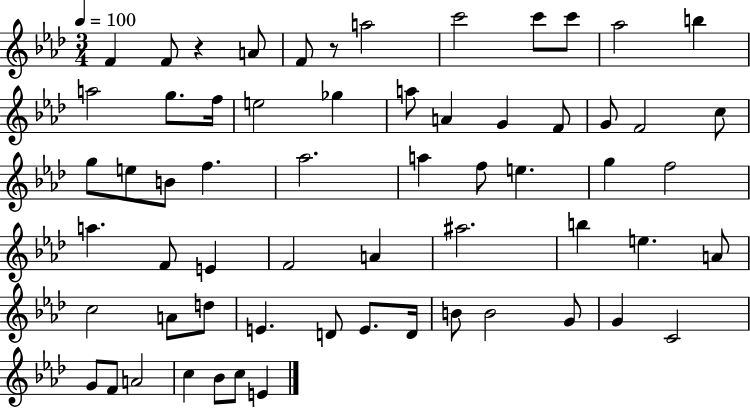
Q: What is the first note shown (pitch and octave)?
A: F4